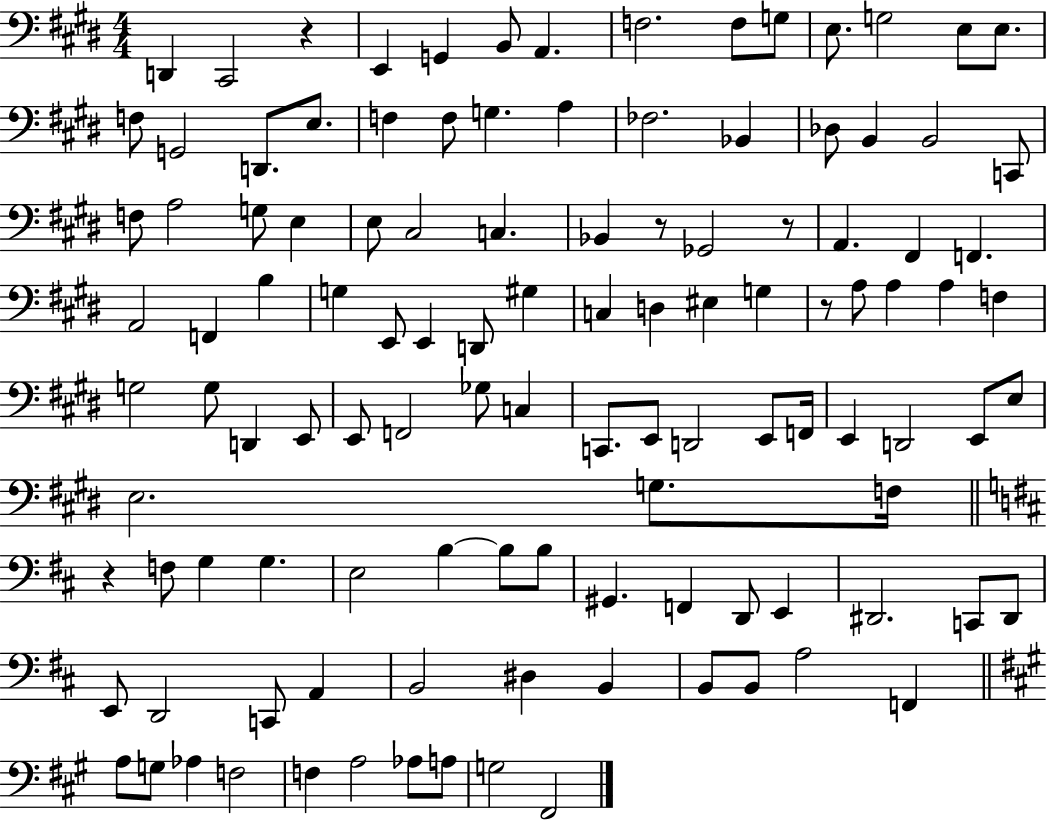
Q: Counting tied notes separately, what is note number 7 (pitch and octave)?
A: F3